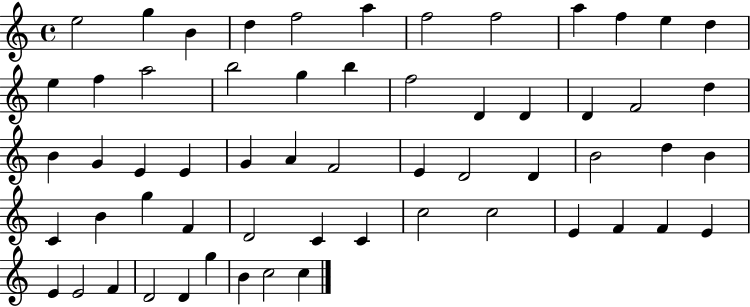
X:1
T:
M:C
L:1/8
K:C
e4 g2 B2 | d2 f4 a2 | f4 f4 | a2 f2 e2 d2 |
e2 f2 a4 | b4 g2 b2 | f4 D2 D2 | D2 F4 d2 |
B2 G2 E2 E2 | G2 A2 F4 | E2 D4 D2 | B4 d2 B2 |
C2 B2 g2 F2 | D4 C2 C2 | c4 c4 | E2 F2 F2 E2 |
E2 E4 F2 | D4 D2 g2 | B2 c4 c2 |]